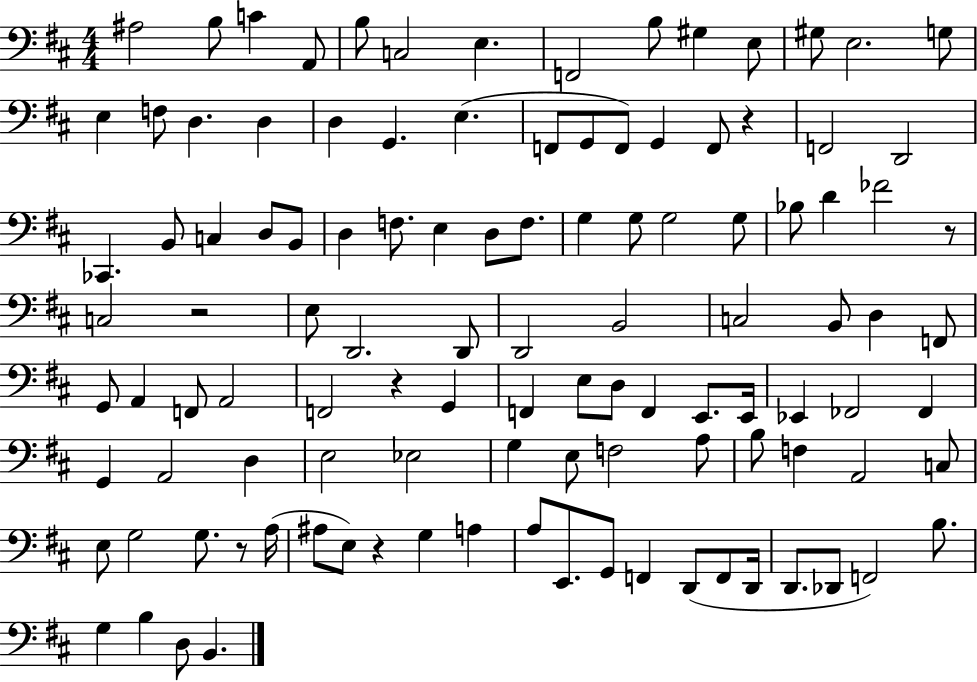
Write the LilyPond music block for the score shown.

{
  \clef bass
  \numericTimeSignature
  \time 4/4
  \key d \major
  ais2 b8 c'4 a,8 | b8 c2 e4. | f,2 b8 gis4 e8 | gis8 e2. g8 | \break e4 f8 d4. d4 | d4 g,4. e4.( | f,8 g,8 f,8) g,4 f,8 r4 | f,2 d,2 | \break ces,4. b,8 c4 d8 b,8 | d4 f8. e4 d8 f8. | g4 g8 g2 g8 | bes8 d'4 fes'2 r8 | \break c2 r2 | e8 d,2. d,8 | d,2 b,2 | c2 b,8 d4 f,8 | \break g,8 a,4 f,8 a,2 | f,2 r4 g,4 | f,4 e8 d8 f,4 e,8. e,16 | ees,4 fes,2 fes,4 | \break g,4 a,2 d4 | e2 ees2 | g4 e8 f2 a8 | b8 f4 a,2 c8 | \break e8 g2 g8. r8 a16( | ais8 e8) r4 g4 a4 | a8 e,8. g,8 f,4 d,8( f,8 d,16 | d,8. des,8 f,2) b8. | \break g4 b4 d8 b,4. | \bar "|."
}